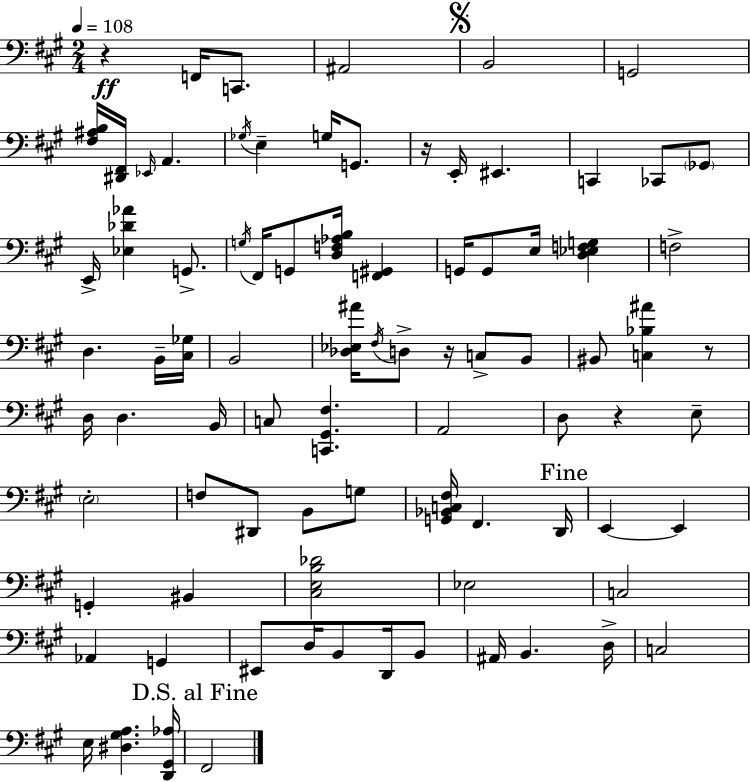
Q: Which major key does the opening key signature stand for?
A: A major